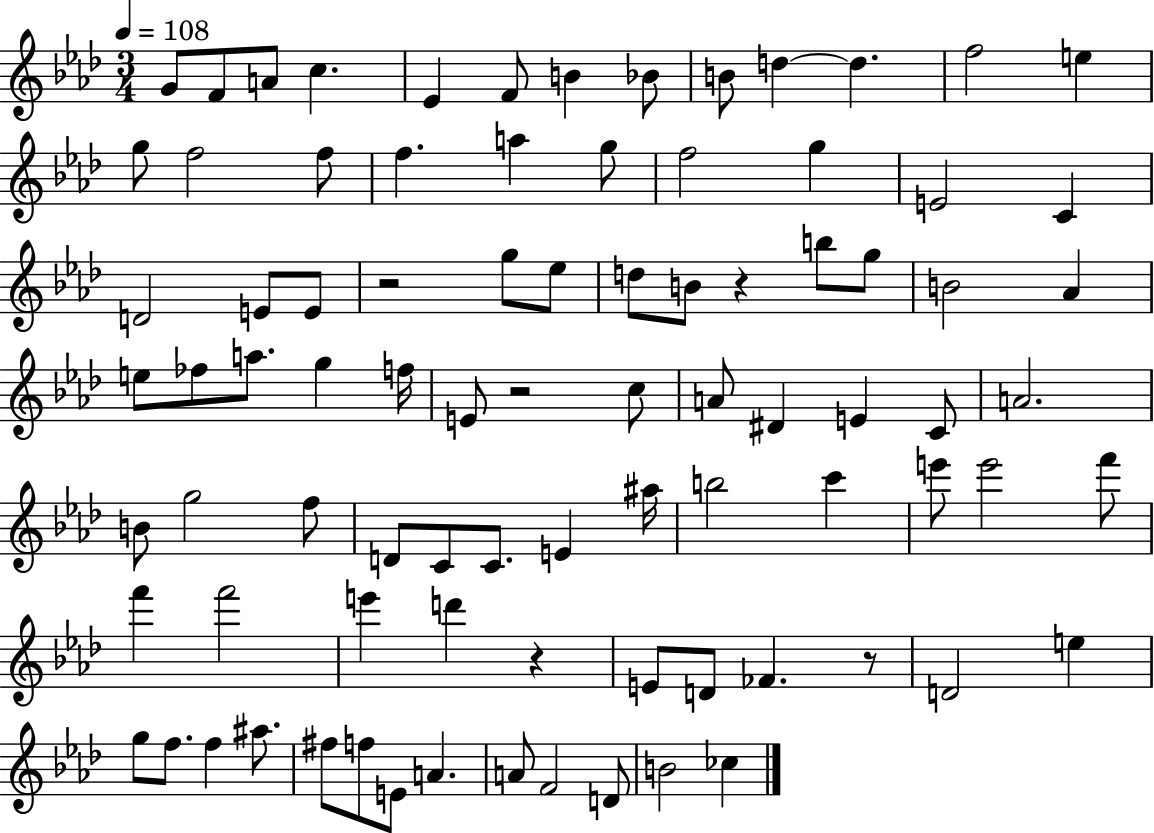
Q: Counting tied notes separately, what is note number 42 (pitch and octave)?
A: A4